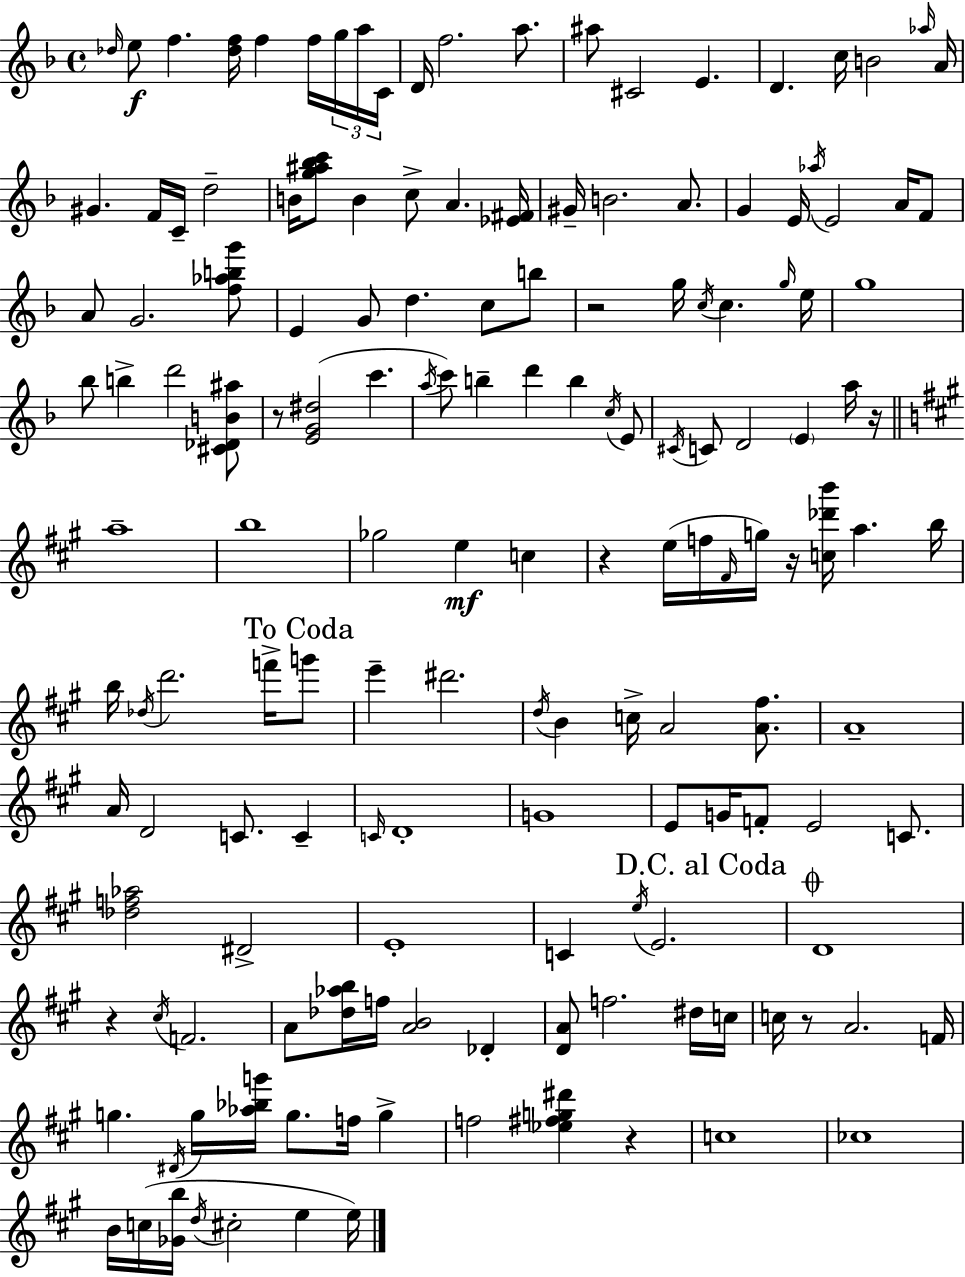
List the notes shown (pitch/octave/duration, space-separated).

{Db5/s} E5/e F5/q. [Db5,F5]/s F5/q F5/s 3(G5/s A5/s C4/s) D4/s F5/h. A5/e. A#5/e C#4/h E4/q. D4/q. C5/s B4/h {Ab5/s} A4/s G#4/q. F4/s C4/s D5/h B4/s [G5,A#5,Bb5,C6]/e B4/q C5/e A4/q. [Eb4,F#4]/s G#4/s B4/h. A4/e. G4/q E4/s {Ab5/s} E4/h A4/s F4/e A4/e G4/h. [F5,Ab5,B5,G6]/e E4/q G4/e D5/q. C5/e B5/e R/h G5/s {C5/s} C5/q. {G5/s} E5/s G5/w Bb5/e B5/q D6/h [C#4,Db4,B4,A#5]/e R/e [E4,G4,D#5]/h C6/q. {A5/s} C6/e B5/q D6/q B5/q {C5/s} E4/e {C#4/s} C4/e D4/h E4/q A5/s R/s A5/w B5/w Gb5/h E5/q C5/q R/q E5/s F5/s {F#4/s} G5/s R/s [C5,Db6,B6]/s A5/q. B5/s B5/s {Db5/s} D6/h. F6/s G6/e E6/q D#6/h. {D5/s} B4/q C5/s A4/h [A4,F#5]/e. A4/w A4/s D4/h C4/e. C4/q {C4/s} D4/w G4/w E4/e G4/s F4/e E4/h C4/e. [Db5,F5,Ab5]/h D#4/h E4/w C4/q {E5/s} E4/h. D4/w R/q {C#5/s} F4/h. A4/e [Db5,Ab5,B5]/s F5/s [A4,B4]/h Db4/q [D4,A4]/e F5/h. D#5/s C5/s C5/s R/e A4/h. F4/s G5/q. {D#4/s} G5/s [Ab5,Bb5,G6]/s G5/e. F5/s G5/q F5/h [Eb5,F#5,G5,D#6]/q R/q C5/w Cb5/w B4/s C5/s [Gb4,B5]/s {D5/s} C#5/h E5/q E5/s